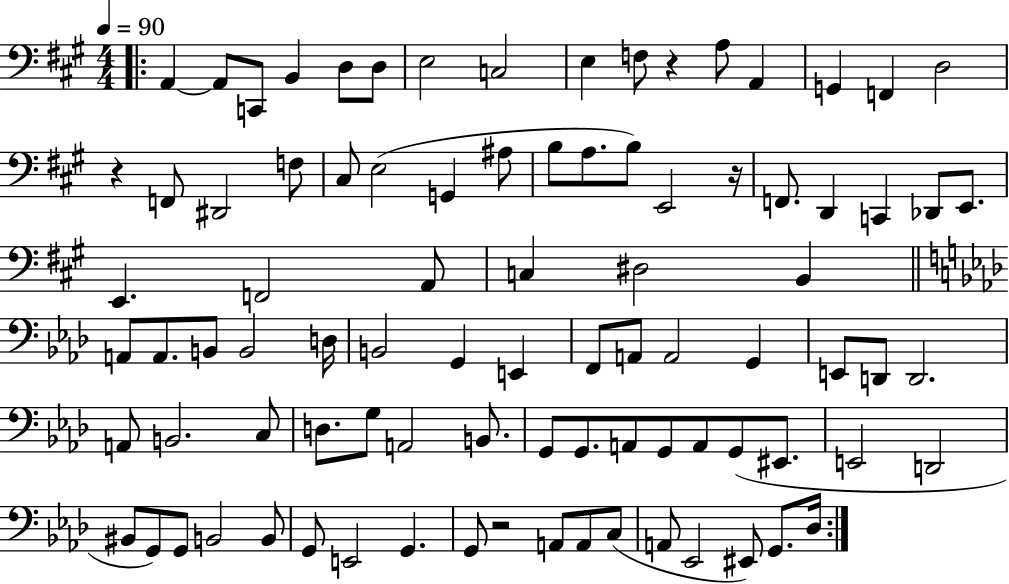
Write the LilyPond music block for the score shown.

{
  \clef bass
  \numericTimeSignature
  \time 4/4
  \key a \major
  \tempo 4 = 90
  \repeat volta 2 { \bar ".|:" a,4~ a,8 c,8 b,4 d8 d8 | e2 c2 | e4 f8 r4 a8 a,4 | g,4 f,4 d2 | \break r4 f,8 dis,2 f8 | cis8 e2( g,4 ais8 | b8 a8. b8) e,2 r16 | f,8. d,4 c,4 des,8 e,8. | \break e,4. f,2 a,8 | c4 dis2 b,4 | \bar "||" \break \key aes \major a,8 a,8. b,8 b,2 d16 | b,2 g,4 e,4 | f,8 a,8 a,2 g,4 | e,8 d,8 d,2. | \break a,8 b,2. c8 | d8. g8 a,2 b,8. | g,8 g,8. a,8 g,8 a,8 g,8( eis,8. | e,2 d,2 | \break bis,8 g,8) g,8 b,2 b,8 | g,8 e,2 g,4. | g,8 r2 a,8 a,8 c8( | a,8 ees,2 eis,8) g,8. des16 | \break }
}